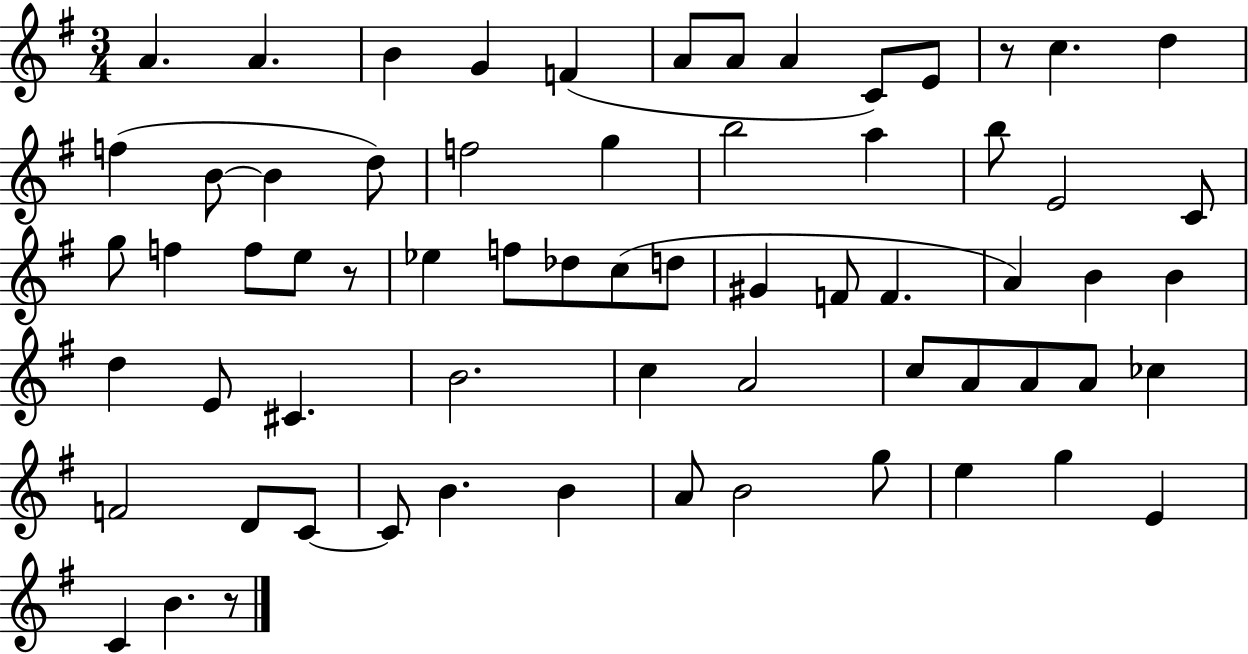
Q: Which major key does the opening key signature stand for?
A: G major